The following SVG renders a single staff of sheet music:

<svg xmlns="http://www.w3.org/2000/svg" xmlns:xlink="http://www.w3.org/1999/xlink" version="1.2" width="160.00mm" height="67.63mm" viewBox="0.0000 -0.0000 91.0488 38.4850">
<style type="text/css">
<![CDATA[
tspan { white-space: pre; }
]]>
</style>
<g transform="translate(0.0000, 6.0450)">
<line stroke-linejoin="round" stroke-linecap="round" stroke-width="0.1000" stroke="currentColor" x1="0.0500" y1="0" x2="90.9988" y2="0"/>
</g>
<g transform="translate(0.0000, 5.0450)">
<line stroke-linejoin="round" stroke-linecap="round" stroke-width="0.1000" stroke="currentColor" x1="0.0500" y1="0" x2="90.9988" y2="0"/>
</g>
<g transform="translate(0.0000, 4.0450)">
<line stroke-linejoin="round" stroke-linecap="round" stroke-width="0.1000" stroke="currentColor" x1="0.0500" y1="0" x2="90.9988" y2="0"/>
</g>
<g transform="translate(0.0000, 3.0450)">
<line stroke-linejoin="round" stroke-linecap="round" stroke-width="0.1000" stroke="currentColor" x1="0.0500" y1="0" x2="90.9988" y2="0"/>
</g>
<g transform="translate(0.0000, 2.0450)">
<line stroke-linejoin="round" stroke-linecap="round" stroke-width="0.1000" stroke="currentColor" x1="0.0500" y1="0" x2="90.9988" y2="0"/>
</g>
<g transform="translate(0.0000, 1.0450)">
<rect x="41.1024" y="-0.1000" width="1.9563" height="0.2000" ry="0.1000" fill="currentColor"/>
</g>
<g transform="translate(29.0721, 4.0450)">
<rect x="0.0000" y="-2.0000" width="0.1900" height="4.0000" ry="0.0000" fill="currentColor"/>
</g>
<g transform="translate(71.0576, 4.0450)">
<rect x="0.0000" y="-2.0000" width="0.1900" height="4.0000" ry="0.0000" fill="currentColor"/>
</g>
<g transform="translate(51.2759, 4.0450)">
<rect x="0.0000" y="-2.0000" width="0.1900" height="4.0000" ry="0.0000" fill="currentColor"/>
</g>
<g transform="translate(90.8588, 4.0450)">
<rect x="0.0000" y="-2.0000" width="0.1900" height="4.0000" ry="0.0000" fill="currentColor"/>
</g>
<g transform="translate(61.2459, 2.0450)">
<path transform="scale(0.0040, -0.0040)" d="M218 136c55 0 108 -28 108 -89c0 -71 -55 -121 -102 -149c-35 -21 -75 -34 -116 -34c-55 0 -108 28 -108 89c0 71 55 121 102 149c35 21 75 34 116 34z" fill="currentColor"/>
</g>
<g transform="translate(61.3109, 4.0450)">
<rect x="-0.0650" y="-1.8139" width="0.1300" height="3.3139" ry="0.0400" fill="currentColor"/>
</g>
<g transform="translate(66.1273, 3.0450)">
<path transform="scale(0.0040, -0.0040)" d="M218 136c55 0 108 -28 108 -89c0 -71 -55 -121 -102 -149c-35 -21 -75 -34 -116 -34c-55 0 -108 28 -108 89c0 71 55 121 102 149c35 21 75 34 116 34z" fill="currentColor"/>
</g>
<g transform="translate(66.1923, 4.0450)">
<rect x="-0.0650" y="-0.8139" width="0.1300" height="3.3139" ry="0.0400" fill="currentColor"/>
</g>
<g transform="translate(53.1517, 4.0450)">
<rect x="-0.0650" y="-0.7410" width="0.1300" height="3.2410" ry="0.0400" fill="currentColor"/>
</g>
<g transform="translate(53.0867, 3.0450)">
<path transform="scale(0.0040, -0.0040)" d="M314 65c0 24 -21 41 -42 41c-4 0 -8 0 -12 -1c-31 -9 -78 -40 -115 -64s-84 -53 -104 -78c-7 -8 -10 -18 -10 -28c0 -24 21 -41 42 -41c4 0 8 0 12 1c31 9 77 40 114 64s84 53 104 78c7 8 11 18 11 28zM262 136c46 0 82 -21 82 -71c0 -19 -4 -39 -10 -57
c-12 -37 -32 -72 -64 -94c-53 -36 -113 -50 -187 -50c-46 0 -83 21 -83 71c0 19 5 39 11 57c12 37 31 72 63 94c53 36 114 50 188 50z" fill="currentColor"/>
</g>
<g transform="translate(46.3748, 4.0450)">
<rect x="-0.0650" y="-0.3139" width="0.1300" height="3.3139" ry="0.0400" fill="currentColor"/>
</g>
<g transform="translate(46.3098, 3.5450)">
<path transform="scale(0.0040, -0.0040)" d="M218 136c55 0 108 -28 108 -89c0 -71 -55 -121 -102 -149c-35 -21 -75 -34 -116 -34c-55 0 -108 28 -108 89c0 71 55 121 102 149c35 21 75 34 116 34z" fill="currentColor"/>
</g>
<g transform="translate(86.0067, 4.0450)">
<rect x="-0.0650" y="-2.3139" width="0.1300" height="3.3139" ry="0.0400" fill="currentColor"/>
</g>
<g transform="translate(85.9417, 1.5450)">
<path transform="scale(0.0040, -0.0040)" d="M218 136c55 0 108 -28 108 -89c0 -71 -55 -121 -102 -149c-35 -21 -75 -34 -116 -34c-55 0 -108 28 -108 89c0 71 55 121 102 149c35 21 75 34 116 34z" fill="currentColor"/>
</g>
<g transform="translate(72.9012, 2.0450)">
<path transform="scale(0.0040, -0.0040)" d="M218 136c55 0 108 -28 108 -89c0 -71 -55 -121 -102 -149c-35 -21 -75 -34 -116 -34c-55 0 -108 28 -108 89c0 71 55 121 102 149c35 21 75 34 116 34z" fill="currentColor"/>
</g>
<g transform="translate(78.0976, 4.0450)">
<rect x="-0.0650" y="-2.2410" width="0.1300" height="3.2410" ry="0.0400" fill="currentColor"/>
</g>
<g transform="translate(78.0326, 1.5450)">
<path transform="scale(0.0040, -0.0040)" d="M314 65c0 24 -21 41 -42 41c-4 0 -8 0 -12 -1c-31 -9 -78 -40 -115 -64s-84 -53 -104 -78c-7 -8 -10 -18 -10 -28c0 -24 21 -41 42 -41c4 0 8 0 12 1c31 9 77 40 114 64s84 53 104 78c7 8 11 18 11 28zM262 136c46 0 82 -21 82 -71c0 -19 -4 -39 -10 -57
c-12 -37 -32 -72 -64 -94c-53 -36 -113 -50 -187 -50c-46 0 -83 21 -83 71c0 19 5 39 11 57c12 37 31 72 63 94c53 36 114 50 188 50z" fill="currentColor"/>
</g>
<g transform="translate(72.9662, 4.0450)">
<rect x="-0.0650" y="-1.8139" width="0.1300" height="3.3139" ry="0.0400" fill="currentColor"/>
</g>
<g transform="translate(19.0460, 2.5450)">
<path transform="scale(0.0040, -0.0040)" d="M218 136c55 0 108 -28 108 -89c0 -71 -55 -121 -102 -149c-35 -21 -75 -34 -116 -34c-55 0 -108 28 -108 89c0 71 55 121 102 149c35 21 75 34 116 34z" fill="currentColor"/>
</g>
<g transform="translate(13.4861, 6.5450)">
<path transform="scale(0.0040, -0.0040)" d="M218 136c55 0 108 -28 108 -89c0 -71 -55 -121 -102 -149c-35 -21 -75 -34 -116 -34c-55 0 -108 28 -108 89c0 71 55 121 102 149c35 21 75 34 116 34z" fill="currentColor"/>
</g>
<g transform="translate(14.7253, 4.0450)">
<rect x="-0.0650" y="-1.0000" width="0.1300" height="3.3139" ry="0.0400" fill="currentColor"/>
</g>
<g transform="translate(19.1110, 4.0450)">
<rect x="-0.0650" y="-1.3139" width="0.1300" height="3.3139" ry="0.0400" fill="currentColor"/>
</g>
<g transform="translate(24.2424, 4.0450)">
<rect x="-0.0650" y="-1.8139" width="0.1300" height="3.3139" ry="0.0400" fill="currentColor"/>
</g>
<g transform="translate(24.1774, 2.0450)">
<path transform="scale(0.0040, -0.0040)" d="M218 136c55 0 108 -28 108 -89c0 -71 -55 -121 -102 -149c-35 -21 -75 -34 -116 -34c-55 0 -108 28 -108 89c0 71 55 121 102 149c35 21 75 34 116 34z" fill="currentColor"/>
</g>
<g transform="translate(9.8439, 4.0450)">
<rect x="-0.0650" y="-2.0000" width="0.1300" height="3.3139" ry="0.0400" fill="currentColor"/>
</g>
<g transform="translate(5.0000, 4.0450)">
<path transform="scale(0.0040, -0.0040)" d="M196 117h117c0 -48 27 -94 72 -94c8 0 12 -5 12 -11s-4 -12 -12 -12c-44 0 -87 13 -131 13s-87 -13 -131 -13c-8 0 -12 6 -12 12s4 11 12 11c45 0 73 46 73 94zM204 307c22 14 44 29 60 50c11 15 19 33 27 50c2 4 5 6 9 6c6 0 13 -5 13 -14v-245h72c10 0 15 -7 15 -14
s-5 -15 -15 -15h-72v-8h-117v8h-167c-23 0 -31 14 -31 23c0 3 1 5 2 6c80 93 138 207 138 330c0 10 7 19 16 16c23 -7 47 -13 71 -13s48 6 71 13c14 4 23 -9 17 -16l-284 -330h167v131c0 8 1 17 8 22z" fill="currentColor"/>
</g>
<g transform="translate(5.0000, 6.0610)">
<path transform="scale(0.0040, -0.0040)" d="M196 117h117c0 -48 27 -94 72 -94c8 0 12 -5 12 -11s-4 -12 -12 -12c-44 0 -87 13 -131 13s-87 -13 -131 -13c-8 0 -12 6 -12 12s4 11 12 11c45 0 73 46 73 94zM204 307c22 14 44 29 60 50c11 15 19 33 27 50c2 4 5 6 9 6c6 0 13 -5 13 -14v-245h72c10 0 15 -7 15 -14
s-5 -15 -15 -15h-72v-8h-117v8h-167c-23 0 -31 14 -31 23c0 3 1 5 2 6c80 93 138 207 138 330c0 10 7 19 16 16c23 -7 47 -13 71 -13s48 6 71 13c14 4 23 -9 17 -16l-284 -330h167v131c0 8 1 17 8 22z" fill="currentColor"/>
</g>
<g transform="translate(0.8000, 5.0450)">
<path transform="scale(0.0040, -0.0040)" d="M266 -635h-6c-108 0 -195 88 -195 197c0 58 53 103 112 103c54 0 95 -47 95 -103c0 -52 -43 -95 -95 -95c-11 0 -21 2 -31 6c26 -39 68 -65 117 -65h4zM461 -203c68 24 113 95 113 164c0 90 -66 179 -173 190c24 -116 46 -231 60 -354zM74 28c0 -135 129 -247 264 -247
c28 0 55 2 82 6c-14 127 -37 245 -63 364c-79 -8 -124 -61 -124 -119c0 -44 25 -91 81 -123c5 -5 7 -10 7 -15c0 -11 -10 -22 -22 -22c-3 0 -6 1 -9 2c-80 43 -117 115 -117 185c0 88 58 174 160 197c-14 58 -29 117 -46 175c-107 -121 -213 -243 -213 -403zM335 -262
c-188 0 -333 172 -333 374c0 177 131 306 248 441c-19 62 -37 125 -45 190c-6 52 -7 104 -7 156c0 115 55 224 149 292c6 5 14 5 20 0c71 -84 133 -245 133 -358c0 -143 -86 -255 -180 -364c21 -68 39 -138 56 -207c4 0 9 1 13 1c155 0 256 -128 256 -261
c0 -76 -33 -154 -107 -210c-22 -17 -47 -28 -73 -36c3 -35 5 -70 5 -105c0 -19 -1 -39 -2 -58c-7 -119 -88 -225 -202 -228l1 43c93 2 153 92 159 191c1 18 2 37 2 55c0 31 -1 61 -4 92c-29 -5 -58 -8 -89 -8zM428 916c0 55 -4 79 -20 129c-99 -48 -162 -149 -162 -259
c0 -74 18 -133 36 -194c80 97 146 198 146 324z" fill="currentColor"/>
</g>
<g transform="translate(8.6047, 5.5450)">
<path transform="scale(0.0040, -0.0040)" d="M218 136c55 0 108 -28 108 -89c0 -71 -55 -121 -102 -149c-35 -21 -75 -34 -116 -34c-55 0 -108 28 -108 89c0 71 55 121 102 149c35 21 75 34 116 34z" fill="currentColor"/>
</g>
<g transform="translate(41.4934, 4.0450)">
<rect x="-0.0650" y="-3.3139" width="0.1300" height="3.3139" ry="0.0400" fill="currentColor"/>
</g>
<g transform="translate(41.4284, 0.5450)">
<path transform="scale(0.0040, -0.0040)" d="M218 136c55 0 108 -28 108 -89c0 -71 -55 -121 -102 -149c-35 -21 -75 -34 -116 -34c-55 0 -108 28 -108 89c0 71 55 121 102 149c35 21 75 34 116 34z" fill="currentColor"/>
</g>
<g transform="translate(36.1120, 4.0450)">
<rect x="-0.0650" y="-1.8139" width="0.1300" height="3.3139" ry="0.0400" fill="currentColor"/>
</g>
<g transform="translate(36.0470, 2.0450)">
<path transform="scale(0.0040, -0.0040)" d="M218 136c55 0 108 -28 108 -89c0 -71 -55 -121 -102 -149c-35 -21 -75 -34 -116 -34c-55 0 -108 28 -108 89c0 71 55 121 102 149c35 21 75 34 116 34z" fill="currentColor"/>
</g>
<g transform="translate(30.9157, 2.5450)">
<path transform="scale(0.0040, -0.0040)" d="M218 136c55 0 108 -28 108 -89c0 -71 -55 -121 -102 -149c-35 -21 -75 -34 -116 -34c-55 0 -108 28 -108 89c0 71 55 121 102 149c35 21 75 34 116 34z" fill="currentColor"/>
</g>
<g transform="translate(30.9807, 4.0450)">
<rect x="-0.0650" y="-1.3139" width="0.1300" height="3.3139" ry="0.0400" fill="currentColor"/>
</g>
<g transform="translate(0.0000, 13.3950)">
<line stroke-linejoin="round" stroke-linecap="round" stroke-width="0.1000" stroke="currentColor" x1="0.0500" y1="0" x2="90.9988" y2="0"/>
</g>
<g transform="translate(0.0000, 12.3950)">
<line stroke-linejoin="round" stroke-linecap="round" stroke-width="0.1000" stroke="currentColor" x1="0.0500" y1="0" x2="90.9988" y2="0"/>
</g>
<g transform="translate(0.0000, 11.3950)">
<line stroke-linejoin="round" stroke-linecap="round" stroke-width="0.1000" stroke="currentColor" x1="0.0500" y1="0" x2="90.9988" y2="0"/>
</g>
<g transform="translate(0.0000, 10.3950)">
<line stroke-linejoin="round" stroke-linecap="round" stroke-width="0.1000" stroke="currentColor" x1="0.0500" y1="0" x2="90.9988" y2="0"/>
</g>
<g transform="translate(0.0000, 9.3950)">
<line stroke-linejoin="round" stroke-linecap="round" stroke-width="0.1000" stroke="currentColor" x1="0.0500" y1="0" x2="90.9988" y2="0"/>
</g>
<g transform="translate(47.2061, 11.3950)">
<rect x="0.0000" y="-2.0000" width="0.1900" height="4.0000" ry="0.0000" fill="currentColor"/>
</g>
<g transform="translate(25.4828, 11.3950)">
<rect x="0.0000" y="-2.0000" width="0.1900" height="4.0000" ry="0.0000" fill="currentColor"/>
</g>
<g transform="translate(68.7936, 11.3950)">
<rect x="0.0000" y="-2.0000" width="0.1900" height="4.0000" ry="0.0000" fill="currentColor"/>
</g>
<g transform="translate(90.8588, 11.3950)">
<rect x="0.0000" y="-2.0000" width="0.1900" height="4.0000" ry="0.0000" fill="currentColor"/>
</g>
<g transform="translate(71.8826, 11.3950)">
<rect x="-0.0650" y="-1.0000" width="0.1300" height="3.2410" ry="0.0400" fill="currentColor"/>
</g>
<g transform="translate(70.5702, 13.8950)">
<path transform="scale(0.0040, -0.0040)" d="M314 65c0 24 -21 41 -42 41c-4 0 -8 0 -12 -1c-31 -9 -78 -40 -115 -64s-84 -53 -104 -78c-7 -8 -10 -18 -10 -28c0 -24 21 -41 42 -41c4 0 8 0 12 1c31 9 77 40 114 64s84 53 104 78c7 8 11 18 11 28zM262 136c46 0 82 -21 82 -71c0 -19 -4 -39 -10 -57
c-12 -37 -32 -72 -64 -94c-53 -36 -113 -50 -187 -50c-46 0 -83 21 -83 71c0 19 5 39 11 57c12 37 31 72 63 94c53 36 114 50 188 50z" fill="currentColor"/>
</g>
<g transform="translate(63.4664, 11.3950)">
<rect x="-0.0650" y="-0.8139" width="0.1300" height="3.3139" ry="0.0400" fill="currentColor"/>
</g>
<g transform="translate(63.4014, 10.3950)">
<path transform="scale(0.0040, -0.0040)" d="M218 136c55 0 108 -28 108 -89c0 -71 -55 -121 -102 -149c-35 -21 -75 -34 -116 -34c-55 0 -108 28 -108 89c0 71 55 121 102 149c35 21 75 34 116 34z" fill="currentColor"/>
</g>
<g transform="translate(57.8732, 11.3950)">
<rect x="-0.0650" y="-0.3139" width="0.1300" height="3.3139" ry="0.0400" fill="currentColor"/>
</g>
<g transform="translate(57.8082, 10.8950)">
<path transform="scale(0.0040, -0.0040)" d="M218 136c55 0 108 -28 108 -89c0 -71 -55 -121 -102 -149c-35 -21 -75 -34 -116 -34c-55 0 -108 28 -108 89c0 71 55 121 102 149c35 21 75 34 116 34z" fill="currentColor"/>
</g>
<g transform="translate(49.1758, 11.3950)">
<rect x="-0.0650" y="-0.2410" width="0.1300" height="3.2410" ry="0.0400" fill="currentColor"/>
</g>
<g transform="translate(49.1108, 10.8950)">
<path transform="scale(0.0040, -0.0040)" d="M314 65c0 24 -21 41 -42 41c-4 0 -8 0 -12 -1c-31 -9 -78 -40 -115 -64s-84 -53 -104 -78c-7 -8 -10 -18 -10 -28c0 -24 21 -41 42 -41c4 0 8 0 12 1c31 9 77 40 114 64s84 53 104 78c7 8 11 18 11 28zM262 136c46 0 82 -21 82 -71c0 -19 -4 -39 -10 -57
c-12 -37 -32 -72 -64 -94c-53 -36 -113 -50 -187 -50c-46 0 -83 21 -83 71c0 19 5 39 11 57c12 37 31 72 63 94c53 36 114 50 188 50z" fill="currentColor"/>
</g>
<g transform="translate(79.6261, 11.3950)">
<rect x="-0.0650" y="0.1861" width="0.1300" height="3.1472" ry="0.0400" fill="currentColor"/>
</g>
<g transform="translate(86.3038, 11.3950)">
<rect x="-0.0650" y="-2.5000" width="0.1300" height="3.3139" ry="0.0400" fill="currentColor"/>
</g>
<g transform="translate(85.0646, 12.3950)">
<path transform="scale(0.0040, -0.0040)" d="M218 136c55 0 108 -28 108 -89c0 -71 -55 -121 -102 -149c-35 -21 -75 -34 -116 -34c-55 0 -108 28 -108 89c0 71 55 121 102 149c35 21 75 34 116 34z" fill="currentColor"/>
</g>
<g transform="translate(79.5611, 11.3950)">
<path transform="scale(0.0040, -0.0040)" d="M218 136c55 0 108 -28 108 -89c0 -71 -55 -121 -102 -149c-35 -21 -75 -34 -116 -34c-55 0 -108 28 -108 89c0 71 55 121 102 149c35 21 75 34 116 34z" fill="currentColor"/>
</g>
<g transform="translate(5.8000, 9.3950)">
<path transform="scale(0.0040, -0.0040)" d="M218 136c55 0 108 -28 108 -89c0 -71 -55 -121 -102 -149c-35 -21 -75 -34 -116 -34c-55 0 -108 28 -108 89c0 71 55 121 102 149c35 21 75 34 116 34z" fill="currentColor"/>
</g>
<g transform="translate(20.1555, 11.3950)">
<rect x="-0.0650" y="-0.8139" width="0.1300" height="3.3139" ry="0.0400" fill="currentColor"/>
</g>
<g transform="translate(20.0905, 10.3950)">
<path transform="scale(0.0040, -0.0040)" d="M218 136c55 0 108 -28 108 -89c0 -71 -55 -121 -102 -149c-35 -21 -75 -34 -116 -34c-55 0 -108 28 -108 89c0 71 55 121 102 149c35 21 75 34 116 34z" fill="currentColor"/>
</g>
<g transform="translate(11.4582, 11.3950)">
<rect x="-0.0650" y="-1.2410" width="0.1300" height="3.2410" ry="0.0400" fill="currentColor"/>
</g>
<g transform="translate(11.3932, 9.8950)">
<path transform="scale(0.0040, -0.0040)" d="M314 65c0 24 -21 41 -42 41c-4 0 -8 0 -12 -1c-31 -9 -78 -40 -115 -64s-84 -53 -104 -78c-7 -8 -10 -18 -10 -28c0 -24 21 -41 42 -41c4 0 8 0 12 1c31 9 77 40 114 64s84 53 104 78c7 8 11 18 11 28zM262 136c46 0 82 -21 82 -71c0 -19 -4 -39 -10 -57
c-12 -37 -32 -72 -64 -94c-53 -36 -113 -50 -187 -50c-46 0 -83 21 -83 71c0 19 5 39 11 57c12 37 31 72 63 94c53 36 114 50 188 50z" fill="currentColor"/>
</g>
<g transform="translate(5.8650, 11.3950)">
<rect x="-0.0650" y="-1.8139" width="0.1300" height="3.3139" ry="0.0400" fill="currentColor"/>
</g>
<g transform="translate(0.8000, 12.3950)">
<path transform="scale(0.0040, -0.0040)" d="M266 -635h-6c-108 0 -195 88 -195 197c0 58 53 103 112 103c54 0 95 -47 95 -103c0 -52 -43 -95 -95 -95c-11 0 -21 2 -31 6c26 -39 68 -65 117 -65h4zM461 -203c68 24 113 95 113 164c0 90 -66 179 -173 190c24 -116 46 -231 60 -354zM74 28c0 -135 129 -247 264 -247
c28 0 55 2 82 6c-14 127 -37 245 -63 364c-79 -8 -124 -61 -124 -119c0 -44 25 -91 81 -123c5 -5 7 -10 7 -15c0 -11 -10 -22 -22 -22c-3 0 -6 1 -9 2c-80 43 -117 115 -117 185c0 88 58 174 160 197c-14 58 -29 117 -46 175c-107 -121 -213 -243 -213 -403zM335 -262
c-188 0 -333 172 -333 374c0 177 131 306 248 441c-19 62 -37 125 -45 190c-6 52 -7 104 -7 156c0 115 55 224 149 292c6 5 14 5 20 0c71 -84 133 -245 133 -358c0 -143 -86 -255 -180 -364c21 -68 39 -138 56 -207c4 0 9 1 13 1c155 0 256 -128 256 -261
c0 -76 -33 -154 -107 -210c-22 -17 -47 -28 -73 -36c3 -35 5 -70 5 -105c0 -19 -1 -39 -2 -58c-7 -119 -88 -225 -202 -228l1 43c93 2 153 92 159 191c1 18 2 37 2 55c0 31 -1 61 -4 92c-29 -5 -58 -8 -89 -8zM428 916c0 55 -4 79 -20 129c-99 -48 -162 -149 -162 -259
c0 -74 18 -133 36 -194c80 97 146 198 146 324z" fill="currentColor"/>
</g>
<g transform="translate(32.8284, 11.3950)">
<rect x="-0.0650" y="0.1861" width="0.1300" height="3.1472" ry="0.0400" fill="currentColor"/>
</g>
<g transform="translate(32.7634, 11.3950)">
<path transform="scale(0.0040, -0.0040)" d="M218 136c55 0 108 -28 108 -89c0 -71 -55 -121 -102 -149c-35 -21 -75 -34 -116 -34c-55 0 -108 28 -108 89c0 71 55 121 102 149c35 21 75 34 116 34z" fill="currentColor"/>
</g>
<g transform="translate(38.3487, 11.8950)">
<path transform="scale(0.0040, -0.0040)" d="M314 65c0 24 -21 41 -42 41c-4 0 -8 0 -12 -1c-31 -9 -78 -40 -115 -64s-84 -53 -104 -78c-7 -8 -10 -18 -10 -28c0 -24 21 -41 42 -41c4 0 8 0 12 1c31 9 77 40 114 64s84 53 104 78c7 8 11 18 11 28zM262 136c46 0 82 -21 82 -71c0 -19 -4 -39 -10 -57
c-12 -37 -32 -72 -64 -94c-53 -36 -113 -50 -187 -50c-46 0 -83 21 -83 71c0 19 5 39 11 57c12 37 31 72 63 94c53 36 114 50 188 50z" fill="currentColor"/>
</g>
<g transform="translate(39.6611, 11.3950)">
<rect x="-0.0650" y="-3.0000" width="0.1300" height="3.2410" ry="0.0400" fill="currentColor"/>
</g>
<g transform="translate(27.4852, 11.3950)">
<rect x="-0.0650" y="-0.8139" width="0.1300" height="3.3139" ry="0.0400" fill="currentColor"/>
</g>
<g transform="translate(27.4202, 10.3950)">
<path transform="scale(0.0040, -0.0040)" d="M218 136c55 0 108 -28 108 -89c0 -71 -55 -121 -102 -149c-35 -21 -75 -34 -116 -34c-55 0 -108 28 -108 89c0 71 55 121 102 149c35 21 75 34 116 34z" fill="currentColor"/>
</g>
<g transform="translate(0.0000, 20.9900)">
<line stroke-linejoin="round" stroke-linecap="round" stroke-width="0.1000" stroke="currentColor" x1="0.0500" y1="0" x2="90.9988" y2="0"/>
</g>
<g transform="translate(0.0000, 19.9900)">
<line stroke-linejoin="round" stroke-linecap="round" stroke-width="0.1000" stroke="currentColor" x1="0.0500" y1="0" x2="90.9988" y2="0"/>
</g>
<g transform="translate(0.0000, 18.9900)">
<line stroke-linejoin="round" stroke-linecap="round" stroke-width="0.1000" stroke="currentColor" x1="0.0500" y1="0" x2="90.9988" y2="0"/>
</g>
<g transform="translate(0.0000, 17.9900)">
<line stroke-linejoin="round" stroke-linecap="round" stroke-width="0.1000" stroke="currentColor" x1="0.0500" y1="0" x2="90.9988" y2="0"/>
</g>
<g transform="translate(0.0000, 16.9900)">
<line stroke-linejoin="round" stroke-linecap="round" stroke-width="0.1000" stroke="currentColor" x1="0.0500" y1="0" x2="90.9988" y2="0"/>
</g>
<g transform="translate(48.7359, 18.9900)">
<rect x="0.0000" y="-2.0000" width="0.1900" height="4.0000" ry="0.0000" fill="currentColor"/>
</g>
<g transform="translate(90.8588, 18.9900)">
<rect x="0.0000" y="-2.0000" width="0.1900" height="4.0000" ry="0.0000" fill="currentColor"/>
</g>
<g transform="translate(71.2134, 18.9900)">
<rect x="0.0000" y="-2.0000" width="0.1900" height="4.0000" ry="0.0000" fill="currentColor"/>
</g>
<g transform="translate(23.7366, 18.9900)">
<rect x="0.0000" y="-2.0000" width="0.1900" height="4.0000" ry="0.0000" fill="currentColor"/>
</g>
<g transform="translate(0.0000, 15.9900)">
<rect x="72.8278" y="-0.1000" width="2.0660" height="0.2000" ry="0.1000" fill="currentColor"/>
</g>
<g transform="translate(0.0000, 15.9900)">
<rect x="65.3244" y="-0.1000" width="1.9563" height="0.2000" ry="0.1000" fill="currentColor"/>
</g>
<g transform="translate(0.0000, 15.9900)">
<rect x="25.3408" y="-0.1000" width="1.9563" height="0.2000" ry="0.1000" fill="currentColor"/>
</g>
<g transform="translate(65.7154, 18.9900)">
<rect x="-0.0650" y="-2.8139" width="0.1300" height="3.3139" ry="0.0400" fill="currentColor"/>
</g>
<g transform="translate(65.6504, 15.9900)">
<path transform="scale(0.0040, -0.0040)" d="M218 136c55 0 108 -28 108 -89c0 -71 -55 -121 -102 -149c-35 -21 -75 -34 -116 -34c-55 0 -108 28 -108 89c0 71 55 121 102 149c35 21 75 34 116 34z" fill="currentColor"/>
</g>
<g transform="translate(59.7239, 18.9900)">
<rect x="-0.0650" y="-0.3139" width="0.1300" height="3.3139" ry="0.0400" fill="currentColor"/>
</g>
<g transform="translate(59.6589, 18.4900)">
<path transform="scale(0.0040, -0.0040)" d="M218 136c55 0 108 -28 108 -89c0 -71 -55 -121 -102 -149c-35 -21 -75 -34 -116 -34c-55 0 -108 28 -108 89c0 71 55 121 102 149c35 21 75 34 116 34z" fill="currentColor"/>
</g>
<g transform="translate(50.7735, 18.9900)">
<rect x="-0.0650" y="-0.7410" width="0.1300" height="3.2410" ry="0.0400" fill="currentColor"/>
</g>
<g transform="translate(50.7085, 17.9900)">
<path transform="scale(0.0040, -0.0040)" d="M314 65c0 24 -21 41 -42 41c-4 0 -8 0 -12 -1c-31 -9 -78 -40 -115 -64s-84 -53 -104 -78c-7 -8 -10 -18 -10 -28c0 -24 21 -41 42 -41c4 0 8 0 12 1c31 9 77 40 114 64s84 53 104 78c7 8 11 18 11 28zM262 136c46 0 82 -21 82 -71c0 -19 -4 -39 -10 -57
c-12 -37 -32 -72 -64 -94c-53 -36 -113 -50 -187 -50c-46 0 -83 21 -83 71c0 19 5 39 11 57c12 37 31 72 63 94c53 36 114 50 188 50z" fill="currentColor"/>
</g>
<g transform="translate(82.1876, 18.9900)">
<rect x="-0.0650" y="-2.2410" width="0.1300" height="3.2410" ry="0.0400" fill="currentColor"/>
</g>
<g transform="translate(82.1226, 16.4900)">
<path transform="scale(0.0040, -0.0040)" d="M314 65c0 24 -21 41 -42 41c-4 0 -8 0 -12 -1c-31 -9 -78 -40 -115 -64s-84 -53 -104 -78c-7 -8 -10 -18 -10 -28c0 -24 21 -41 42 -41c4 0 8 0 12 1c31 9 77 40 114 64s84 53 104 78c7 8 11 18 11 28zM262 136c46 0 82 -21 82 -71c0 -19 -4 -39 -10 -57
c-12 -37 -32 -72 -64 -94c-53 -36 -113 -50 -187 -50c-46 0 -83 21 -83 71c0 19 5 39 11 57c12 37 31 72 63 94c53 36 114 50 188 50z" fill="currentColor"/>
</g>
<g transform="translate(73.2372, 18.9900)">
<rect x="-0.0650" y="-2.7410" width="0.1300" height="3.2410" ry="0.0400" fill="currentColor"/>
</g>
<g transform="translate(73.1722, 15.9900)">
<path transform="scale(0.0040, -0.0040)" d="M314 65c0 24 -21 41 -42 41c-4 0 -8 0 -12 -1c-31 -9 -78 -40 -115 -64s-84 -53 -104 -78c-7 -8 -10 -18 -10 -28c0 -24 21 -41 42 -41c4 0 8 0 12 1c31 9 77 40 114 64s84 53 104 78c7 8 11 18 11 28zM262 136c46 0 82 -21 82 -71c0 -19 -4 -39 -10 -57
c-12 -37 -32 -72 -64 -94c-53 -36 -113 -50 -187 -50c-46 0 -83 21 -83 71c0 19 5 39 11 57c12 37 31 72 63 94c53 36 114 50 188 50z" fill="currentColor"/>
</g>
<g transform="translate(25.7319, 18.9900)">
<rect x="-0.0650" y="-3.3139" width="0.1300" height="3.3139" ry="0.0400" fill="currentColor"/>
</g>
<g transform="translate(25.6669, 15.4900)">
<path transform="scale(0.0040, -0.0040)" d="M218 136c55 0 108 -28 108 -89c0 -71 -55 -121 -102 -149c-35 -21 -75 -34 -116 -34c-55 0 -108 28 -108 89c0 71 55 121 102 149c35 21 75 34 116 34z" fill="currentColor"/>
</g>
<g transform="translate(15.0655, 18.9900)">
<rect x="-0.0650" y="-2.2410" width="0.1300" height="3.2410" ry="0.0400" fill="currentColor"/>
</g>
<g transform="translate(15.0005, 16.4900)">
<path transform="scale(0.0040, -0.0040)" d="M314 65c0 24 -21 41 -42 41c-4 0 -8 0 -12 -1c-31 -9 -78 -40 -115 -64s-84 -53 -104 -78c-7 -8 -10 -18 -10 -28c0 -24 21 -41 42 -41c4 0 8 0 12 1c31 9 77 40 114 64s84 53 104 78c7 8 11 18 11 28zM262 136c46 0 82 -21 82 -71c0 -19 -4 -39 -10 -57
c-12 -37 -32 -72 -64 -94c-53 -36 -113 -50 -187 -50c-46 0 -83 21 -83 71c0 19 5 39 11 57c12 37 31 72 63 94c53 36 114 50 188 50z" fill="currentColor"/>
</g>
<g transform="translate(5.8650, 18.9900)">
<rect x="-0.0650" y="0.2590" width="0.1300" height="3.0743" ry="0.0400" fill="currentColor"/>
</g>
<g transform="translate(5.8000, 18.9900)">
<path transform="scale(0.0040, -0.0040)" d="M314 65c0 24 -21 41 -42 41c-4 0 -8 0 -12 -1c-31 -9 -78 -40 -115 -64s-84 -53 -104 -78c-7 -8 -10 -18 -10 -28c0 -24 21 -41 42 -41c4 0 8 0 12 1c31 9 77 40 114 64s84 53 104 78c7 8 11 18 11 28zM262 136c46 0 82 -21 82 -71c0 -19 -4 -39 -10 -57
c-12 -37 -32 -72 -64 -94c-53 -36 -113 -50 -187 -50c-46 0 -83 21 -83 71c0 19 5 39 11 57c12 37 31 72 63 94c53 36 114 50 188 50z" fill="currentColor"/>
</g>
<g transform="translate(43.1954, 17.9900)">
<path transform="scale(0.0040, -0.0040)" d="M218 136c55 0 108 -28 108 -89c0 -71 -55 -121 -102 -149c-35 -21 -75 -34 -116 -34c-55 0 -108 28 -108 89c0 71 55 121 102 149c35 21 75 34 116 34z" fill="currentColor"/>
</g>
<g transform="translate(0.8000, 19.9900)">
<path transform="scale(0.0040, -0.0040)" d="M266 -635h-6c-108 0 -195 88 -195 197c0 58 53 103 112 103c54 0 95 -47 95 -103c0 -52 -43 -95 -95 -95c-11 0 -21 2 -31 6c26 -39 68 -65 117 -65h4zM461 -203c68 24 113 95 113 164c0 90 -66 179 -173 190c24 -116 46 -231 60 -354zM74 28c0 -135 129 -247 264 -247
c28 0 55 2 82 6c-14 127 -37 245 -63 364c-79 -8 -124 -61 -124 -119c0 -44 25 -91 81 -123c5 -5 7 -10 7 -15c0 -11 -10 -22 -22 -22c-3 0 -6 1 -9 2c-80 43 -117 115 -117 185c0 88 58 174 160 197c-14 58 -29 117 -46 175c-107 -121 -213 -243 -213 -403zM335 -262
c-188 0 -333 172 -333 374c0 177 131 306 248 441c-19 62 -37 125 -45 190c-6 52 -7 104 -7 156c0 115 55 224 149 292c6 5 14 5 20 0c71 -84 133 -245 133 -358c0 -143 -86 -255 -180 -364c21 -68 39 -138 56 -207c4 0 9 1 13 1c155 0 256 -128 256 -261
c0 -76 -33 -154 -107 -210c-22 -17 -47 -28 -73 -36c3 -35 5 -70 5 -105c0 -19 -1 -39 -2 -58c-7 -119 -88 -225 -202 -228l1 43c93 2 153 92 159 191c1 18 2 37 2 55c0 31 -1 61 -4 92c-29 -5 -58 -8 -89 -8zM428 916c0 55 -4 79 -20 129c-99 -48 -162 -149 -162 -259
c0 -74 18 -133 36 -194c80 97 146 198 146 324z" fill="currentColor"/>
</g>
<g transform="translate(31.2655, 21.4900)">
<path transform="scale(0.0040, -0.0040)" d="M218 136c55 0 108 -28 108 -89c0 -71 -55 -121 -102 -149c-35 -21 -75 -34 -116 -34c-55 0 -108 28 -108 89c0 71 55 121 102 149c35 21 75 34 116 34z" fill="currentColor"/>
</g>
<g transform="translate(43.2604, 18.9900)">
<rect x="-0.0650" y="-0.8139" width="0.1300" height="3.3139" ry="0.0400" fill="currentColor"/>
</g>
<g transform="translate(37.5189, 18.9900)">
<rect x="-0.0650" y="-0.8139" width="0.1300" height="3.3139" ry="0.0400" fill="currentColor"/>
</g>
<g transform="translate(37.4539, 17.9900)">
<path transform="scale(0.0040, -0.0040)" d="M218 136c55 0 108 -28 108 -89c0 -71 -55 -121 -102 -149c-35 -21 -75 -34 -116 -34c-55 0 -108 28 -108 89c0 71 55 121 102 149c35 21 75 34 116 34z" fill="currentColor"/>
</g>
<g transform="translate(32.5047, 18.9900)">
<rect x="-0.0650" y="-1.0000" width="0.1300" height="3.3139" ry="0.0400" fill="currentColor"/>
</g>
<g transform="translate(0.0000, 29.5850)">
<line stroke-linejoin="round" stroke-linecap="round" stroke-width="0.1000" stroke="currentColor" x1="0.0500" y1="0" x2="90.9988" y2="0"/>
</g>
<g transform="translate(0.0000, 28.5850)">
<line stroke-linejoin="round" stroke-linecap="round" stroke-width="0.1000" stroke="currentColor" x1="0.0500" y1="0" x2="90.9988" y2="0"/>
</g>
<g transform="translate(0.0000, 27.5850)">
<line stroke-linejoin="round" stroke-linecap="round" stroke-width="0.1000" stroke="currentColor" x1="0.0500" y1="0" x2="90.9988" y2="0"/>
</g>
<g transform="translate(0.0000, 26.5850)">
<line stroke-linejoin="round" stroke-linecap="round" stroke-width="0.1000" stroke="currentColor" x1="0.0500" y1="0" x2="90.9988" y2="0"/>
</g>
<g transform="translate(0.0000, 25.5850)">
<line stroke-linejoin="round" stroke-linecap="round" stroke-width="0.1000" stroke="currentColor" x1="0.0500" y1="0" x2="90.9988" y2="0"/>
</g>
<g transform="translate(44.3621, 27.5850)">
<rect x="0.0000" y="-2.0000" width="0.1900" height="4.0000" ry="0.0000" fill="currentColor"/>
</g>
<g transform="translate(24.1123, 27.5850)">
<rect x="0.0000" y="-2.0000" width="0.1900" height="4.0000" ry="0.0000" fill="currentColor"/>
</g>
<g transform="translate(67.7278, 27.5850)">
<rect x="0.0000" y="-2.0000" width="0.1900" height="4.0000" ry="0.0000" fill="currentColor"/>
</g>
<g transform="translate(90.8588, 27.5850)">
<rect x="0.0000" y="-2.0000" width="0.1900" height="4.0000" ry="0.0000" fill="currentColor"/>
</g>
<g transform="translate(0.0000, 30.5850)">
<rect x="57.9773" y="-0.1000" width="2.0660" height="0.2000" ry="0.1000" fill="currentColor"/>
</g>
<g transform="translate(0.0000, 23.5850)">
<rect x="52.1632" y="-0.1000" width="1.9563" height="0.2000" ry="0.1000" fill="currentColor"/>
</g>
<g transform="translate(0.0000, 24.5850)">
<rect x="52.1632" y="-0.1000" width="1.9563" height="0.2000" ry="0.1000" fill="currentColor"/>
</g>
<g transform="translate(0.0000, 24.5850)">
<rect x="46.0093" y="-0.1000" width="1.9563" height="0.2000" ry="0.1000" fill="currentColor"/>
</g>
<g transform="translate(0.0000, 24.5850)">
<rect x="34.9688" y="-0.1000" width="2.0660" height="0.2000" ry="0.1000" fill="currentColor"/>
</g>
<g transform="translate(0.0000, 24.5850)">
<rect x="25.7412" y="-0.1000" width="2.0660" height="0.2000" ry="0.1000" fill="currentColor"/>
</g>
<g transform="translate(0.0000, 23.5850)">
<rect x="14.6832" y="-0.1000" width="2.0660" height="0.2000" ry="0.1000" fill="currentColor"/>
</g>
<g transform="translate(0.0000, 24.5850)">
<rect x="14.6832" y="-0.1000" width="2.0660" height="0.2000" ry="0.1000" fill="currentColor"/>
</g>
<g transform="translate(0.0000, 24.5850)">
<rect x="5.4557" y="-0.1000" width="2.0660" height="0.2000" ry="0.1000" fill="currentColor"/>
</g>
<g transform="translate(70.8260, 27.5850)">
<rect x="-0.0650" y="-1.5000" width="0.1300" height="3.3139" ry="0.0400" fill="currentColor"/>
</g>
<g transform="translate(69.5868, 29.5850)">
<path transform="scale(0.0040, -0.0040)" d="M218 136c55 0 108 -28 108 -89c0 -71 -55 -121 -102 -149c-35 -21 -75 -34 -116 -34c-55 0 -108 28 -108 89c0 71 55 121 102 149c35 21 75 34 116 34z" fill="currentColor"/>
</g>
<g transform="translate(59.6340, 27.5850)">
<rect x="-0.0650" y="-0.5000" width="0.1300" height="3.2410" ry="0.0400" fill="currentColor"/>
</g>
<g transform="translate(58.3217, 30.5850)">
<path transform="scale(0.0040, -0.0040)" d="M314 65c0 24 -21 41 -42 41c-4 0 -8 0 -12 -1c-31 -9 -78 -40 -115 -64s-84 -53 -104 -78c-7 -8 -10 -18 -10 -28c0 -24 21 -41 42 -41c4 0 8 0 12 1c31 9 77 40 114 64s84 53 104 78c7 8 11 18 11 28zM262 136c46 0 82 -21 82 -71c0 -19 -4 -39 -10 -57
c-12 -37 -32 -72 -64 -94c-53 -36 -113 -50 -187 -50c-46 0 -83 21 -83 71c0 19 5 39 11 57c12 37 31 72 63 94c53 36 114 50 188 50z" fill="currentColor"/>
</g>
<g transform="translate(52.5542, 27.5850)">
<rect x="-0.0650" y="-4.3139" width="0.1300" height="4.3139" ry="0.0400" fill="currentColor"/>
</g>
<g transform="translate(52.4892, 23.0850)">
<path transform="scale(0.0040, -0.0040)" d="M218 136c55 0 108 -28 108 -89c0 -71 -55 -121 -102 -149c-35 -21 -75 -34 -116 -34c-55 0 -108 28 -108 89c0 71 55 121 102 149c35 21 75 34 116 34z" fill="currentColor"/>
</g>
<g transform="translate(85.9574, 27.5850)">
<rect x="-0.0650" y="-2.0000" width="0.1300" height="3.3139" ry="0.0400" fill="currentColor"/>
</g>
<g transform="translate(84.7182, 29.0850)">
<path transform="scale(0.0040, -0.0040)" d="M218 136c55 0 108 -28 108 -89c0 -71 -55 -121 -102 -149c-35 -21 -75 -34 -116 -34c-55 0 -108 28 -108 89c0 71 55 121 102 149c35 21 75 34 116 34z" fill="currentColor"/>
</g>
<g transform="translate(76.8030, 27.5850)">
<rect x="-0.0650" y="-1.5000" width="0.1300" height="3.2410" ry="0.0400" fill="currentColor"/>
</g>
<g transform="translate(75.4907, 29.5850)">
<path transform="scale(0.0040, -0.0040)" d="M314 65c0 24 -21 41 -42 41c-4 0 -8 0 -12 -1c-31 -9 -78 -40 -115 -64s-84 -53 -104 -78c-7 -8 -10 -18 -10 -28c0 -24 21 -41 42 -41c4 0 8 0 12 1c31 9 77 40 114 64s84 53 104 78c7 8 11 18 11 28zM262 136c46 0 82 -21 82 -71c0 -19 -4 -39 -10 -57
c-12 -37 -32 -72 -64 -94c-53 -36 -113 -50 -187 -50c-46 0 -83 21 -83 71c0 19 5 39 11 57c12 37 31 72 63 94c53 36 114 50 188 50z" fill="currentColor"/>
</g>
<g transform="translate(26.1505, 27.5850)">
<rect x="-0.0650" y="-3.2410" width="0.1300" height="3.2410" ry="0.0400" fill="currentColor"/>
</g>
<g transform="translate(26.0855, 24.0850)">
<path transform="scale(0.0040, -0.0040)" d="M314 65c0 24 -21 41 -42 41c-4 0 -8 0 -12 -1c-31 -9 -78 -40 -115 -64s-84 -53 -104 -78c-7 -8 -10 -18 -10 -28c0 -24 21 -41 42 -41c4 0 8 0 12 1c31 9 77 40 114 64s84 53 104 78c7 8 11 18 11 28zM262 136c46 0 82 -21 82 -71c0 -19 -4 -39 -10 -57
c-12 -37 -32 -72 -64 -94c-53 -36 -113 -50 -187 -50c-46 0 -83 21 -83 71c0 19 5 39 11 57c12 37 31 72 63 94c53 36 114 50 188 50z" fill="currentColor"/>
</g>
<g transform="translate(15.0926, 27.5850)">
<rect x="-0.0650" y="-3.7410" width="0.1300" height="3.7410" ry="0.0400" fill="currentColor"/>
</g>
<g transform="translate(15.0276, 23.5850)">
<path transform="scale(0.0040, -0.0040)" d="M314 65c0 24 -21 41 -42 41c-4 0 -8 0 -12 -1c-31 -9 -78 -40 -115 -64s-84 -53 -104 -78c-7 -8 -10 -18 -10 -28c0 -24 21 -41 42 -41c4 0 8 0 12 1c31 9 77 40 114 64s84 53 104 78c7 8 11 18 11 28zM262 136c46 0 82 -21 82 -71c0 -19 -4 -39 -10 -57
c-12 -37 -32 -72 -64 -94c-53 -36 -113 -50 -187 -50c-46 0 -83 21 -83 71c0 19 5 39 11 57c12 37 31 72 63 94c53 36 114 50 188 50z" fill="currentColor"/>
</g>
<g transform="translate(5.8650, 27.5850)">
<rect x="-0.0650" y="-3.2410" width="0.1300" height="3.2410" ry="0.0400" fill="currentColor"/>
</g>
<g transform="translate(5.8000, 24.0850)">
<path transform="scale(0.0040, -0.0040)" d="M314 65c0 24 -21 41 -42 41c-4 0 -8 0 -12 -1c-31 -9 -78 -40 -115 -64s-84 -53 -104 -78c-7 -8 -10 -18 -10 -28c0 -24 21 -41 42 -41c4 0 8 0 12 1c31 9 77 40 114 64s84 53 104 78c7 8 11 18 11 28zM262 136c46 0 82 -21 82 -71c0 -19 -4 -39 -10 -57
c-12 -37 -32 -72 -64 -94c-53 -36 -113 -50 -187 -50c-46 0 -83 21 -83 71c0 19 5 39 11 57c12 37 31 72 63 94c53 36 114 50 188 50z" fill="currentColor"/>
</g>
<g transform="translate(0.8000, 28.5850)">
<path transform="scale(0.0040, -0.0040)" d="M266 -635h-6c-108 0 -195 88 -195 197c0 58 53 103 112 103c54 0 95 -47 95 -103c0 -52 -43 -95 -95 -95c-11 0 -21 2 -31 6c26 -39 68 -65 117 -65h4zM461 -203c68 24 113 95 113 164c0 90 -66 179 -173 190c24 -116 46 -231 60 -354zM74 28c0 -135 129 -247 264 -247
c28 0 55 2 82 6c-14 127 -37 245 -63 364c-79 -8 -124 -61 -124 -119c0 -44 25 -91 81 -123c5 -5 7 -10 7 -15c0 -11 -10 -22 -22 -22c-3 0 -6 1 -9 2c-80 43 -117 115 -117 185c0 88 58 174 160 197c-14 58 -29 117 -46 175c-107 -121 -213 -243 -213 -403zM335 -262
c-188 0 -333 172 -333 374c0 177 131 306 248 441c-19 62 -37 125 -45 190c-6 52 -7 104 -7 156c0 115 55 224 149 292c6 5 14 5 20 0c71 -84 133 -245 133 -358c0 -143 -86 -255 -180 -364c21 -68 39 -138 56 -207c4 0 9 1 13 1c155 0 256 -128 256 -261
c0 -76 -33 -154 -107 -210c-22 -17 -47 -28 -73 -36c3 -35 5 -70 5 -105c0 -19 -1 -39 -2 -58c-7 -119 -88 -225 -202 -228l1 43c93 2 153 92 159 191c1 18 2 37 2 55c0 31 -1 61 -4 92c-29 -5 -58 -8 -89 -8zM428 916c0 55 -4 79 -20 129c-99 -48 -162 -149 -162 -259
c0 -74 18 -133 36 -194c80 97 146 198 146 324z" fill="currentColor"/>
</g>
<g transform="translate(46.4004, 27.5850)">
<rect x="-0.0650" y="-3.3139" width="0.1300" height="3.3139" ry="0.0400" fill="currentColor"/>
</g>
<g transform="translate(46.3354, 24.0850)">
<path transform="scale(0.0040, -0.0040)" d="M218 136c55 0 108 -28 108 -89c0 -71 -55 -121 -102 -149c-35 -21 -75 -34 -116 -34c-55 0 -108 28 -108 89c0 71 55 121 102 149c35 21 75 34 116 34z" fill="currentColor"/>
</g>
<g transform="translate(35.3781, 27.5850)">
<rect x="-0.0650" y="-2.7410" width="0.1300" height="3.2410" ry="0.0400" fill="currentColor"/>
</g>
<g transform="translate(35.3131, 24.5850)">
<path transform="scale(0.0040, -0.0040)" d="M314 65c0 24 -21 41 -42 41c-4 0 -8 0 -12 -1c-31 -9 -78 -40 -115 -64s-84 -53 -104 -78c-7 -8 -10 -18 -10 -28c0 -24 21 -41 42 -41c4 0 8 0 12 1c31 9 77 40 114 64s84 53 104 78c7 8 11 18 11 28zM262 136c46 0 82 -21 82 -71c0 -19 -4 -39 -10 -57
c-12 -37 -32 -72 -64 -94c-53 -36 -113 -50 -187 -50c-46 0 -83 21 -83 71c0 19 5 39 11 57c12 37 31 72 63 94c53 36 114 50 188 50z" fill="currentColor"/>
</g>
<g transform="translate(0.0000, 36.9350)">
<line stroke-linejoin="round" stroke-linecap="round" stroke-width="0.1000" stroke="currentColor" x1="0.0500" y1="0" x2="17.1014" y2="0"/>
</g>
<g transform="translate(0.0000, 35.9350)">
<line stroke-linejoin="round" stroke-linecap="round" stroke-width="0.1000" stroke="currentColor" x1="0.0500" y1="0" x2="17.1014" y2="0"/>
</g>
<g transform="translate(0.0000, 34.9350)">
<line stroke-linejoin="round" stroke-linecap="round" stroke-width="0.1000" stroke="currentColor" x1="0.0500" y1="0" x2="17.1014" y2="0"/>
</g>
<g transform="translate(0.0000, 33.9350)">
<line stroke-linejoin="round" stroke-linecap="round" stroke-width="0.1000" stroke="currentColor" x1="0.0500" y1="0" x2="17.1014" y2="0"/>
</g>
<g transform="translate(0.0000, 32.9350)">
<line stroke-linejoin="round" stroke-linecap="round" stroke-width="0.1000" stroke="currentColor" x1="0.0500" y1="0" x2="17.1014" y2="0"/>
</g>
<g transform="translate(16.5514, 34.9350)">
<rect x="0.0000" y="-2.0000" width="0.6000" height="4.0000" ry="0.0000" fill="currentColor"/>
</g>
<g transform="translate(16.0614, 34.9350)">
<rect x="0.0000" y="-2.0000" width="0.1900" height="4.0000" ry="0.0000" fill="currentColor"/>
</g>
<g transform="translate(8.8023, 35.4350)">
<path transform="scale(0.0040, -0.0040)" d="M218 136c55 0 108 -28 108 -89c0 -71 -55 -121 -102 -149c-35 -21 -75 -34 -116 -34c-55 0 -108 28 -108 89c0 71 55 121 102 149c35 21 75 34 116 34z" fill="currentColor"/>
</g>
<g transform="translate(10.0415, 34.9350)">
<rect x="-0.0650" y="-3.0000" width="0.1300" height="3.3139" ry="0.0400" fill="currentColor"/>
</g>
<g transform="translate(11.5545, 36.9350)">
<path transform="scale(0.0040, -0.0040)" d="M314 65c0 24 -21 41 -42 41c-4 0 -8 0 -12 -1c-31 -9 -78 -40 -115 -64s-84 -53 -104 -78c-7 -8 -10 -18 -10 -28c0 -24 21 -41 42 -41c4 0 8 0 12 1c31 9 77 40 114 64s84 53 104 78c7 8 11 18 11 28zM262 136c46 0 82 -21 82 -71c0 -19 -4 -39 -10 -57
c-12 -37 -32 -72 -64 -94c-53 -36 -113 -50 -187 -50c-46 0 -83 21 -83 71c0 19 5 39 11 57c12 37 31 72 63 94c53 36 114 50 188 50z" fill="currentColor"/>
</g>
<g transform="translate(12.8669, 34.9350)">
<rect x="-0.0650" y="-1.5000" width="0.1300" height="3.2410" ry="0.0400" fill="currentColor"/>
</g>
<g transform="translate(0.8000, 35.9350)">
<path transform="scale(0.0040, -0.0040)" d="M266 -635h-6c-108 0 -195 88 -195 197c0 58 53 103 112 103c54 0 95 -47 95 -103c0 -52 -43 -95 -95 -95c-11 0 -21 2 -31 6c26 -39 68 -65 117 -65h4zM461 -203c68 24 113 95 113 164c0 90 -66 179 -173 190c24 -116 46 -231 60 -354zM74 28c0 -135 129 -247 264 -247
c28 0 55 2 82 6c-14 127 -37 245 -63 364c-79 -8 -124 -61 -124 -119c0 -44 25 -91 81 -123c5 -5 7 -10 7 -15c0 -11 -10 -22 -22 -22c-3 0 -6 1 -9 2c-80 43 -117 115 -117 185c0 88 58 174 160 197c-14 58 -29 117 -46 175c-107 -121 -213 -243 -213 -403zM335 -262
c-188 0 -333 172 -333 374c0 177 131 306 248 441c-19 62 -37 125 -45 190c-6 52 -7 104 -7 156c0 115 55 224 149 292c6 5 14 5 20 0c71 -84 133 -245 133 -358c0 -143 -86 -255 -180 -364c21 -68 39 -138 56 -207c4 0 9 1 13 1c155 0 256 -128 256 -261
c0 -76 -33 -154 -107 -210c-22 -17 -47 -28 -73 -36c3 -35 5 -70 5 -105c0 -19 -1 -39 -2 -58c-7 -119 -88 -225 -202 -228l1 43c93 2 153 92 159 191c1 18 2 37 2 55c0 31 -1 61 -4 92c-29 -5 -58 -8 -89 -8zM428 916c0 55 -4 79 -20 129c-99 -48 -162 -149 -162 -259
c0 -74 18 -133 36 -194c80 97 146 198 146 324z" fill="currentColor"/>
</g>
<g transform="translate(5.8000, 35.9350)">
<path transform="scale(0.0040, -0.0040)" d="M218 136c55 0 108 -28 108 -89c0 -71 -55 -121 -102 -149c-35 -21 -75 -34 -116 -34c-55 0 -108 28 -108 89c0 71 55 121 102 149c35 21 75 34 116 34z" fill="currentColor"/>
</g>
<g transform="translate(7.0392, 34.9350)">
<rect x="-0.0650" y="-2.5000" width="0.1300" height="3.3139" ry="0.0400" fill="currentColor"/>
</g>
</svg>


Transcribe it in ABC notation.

X:1
T:
M:4/4
L:1/8
K:C
F2 D2 e2 f2 | e2 f2 b2 c2 | d4 f2 d2 | f2 g4 g2 |
f2 e4 d2 | d2 B2 A4 | c4 c2 d2 | D4 B2 G2 |
B4 g4 | b2 D2 d2 d2 | d4 c2 a2 | a4 g4 |
b4 c'4 | b4 a4 | b2 d'2 C4 | E2 E4 F2 |
G2 A2 E4 |]